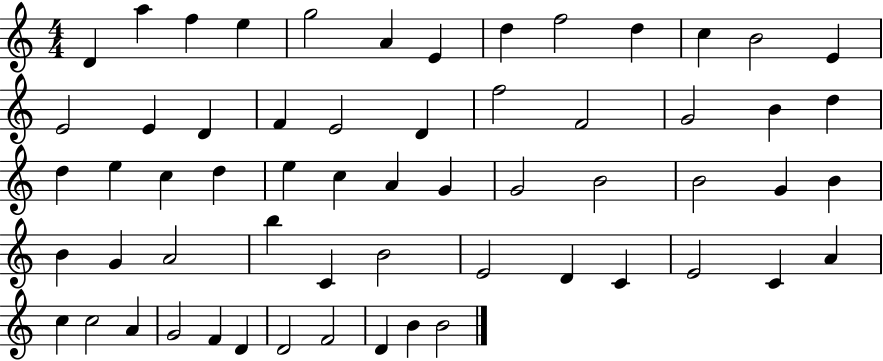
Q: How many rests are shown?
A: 0